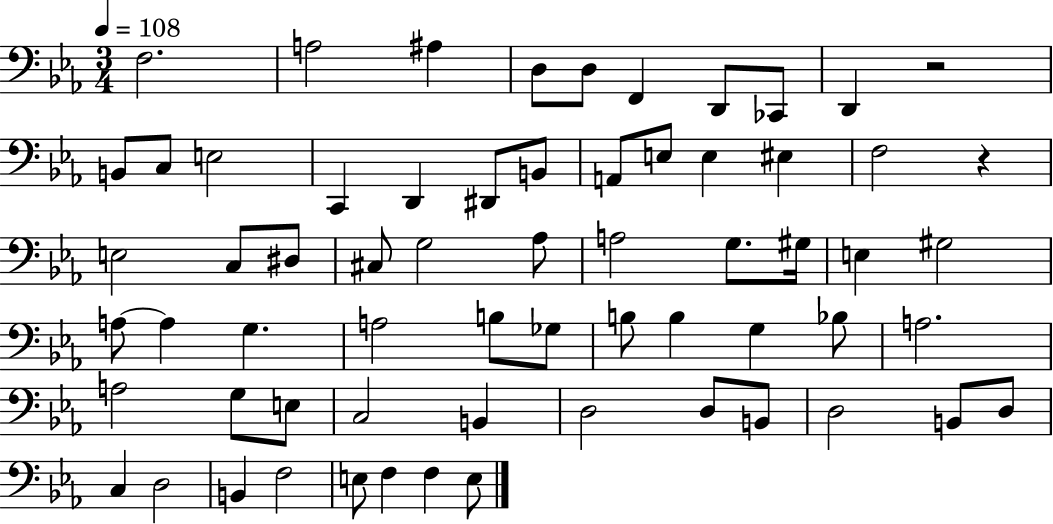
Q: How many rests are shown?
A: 2